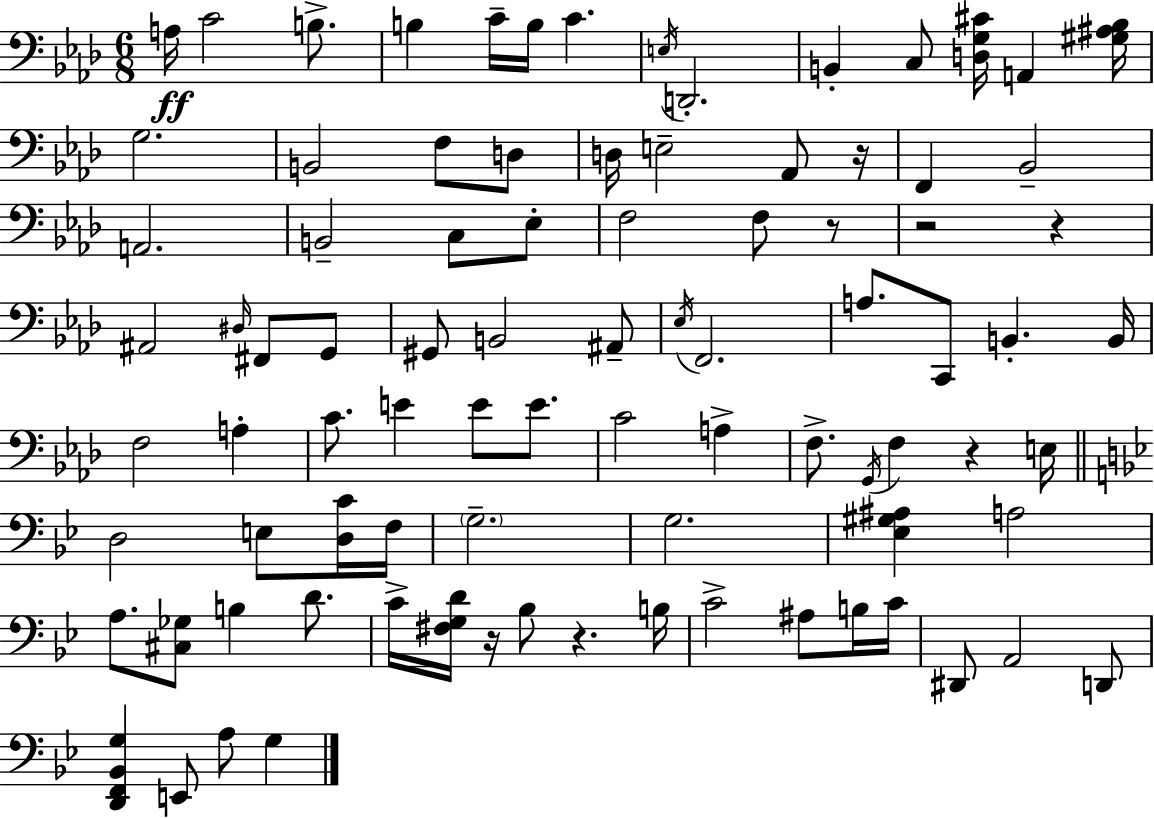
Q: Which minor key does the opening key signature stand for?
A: F minor